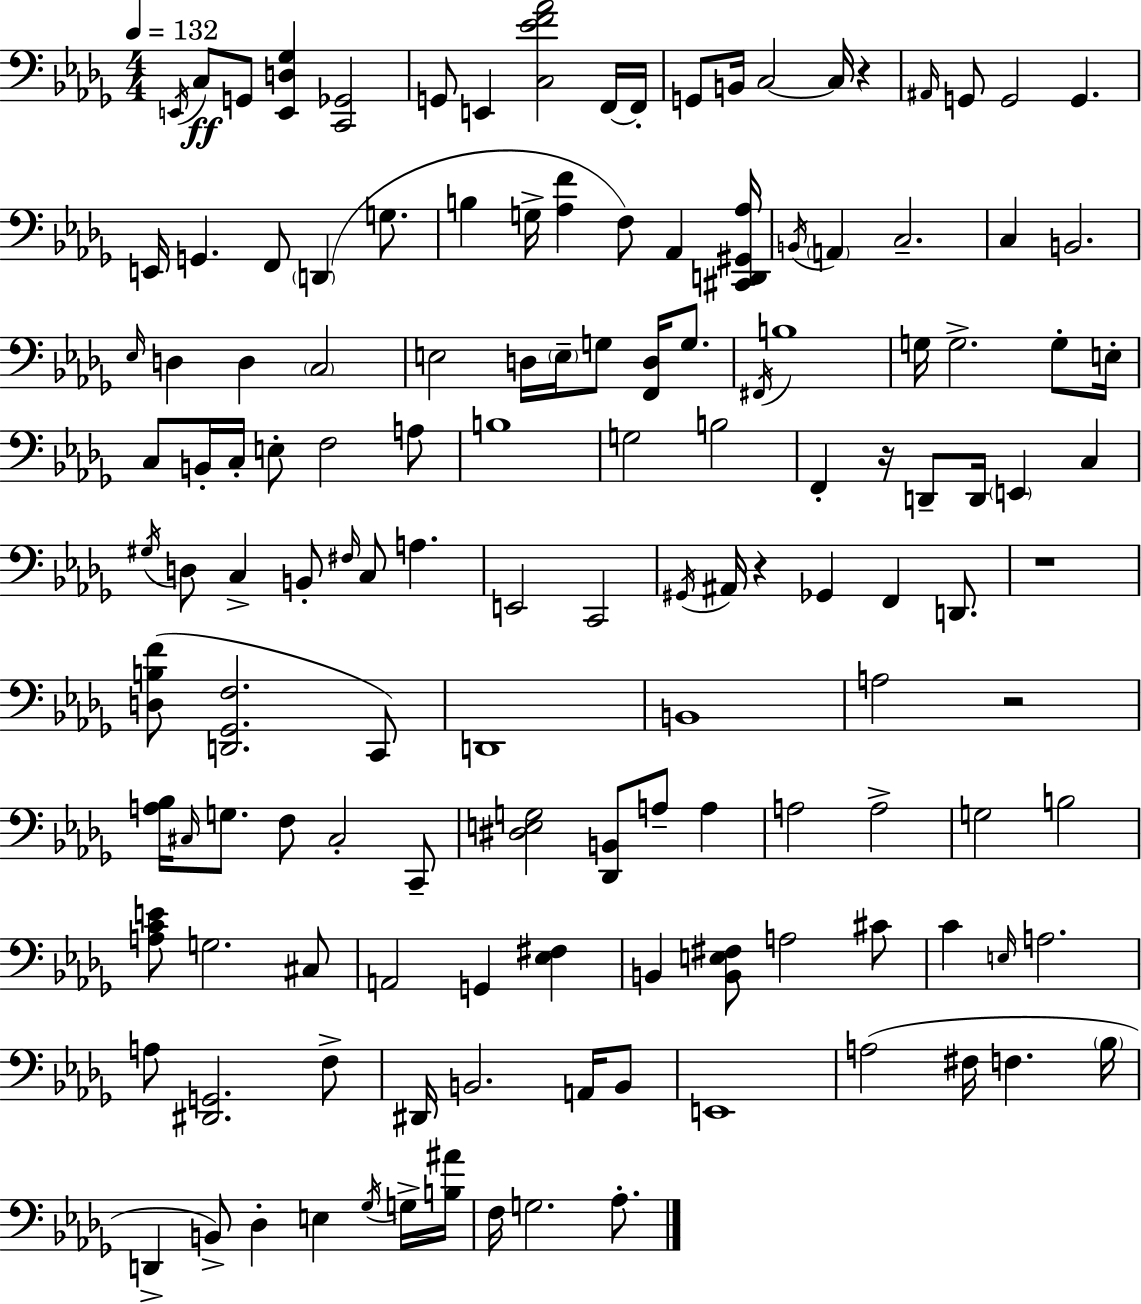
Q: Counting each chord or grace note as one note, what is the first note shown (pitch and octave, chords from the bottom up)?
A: E2